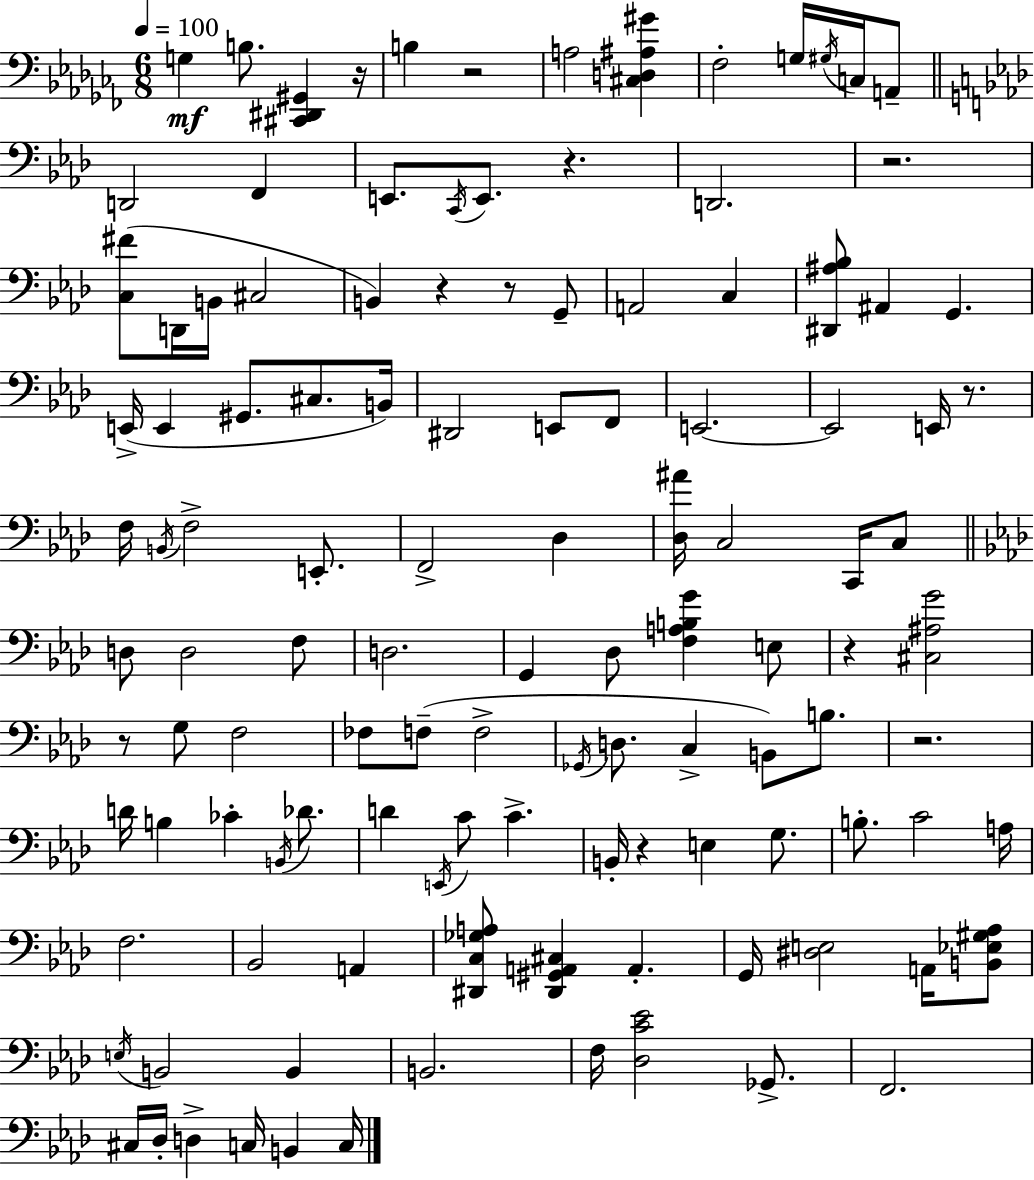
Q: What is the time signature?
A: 6/8